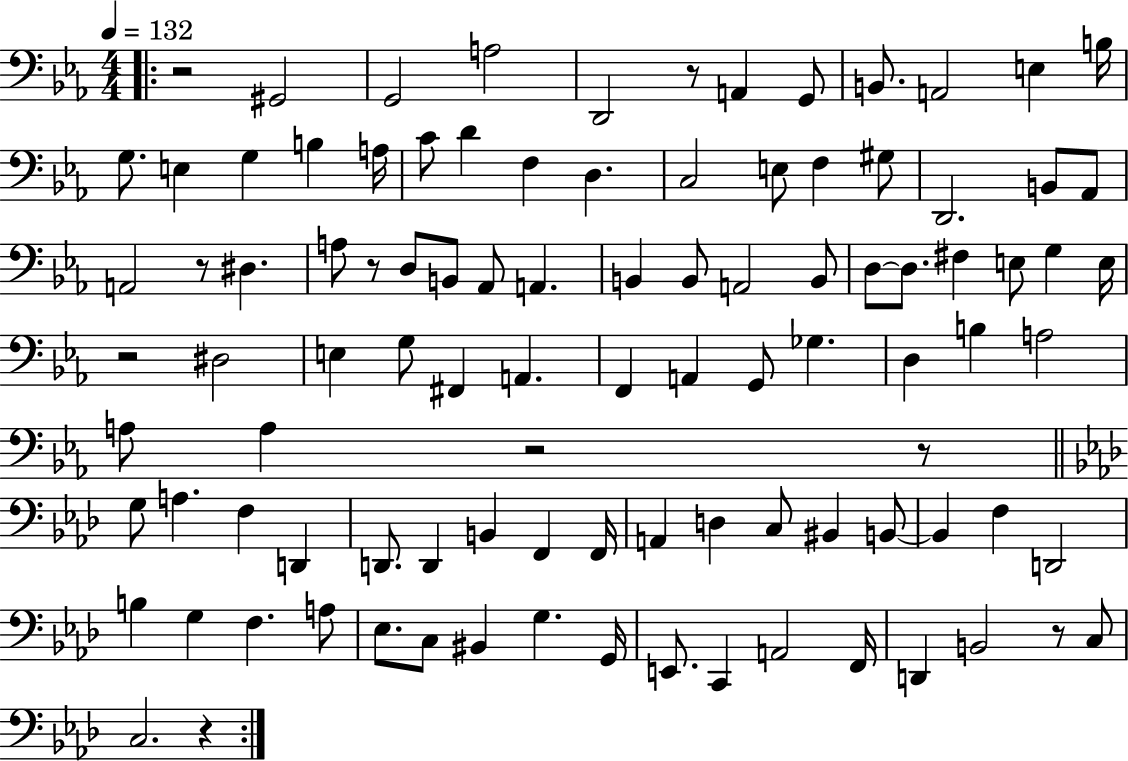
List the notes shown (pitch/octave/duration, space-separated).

R/h G#2/h G2/h A3/h D2/h R/e A2/q G2/e B2/e. A2/h E3/q B3/s G3/e. E3/q G3/q B3/q A3/s C4/e D4/q F3/q D3/q. C3/h E3/e F3/q G#3/e D2/h. B2/e Ab2/e A2/h R/e D#3/q. A3/e R/e D3/e B2/e Ab2/e A2/q. B2/q B2/e A2/h B2/e D3/e D3/e. F#3/q E3/e G3/q E3/s R/h D#3/h E3/q G3/e F#2/q A2/q. F2/q A2/q G2/e Gb3/q. D3/q B3/q A3/h A3/e A3/q R/h R/e G3/e A3/q. F3/q D2/q D2/e. D2/q B2/q F2/q F2/s A2/q D3/q C3/e B#2/q B2/e B2/q F3/q D2/h B3/q G3/q F3/q. A3/e Eb3/e. C3/e B#2/q G3/q. G2/s E2/e. C2/q A2/h F2/s D2/q B2/h R/e C3/e C3/h. R/q